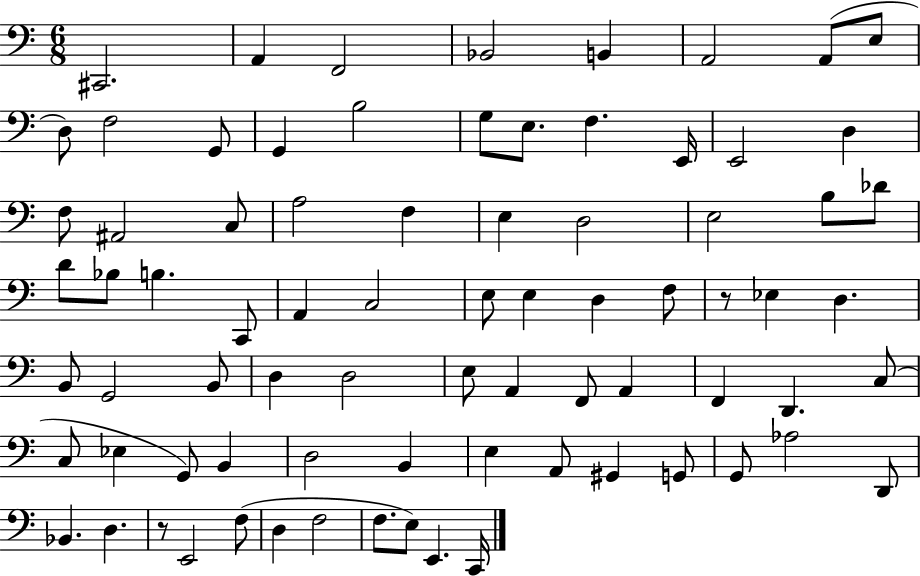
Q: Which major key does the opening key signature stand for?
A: C major